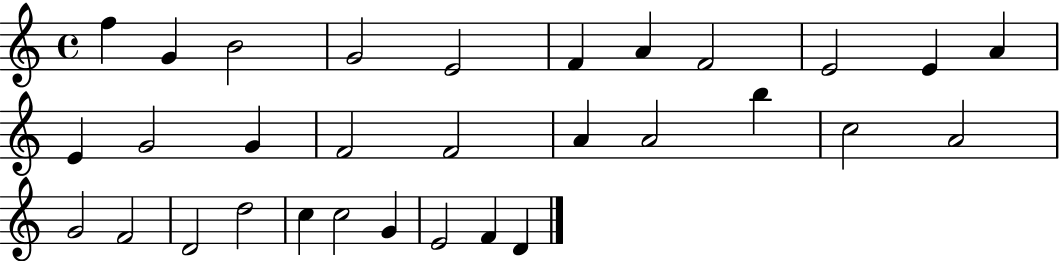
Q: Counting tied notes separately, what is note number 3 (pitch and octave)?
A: B4